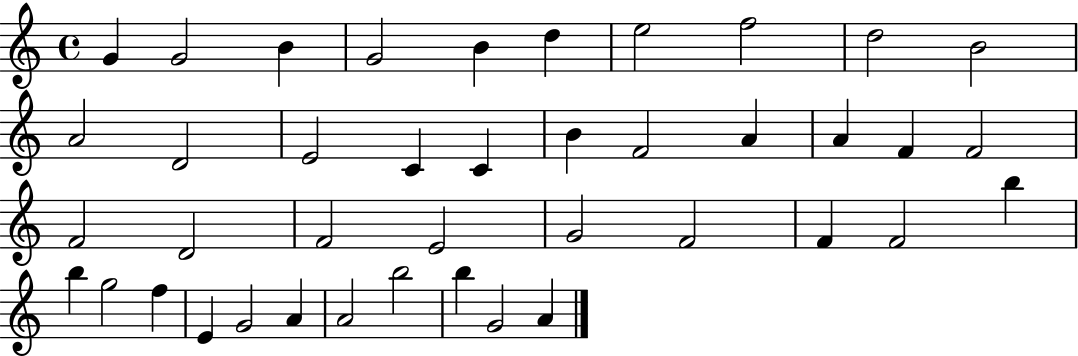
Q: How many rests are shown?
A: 0